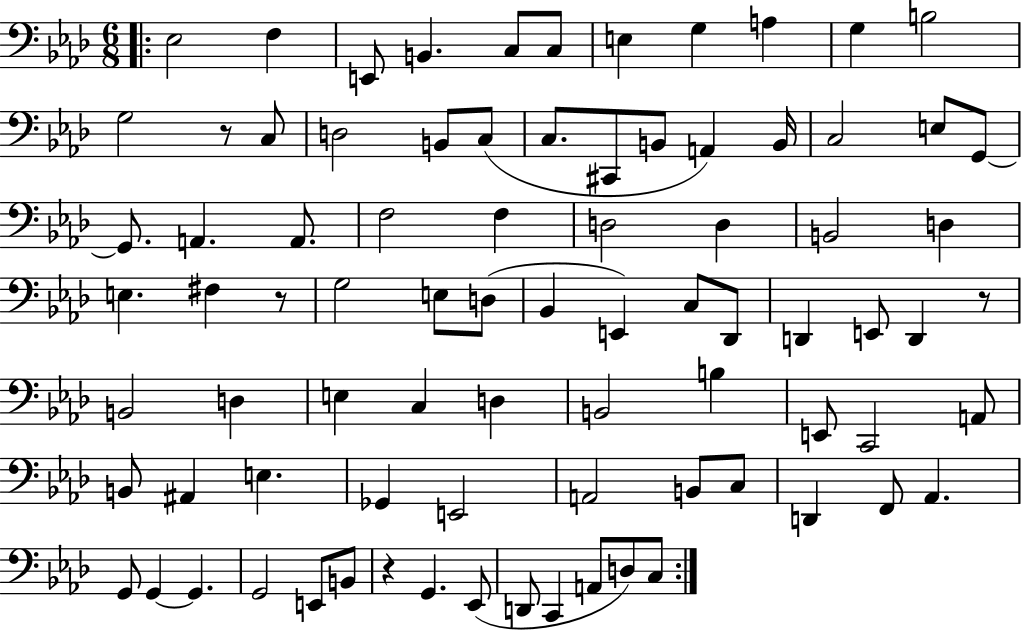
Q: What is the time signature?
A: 6/8